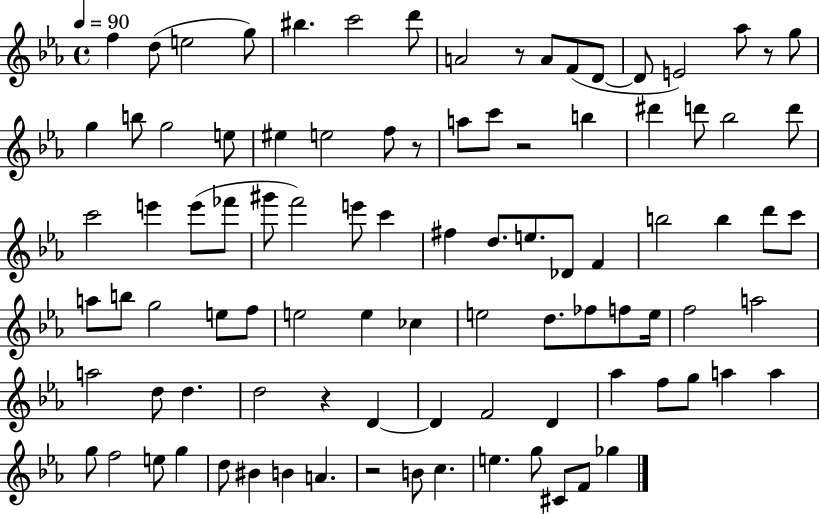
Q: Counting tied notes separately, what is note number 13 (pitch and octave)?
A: E4